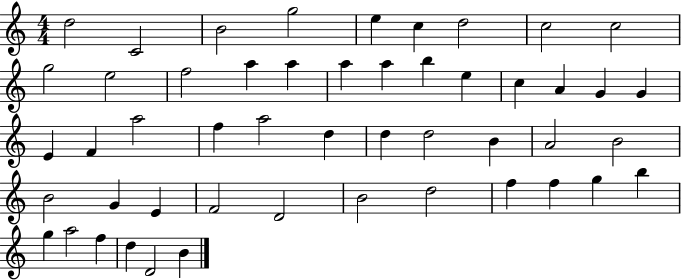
D5/h C4/h B4/h G5/h E5/q C5/q D5/h C5/h C5/h G5/h E5/h F5/h A5/q A5/q A5/q A5/q B5/q E5/q C5/q A4/q G4/q G4/q E4/q F4/q A5/h F5/q A5/h D5/q D5/q D5/h B4/q A4/h B4/h B4/h G4/q E4/q F4/h D4/h B4/h D5/h F5/q F5/q G5/q B5/q G5/q A5/h F5/q D5/q D4/h B4/q